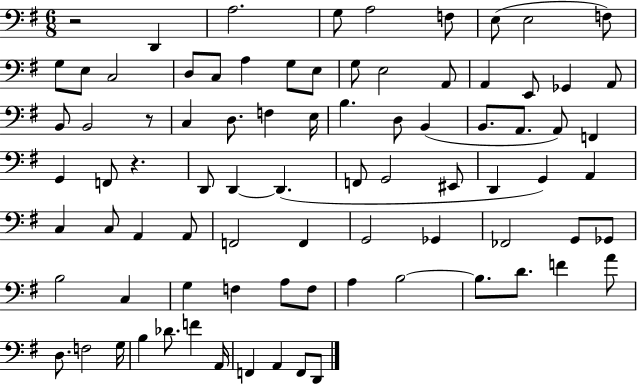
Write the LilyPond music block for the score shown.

{
  \clef bass
  \numericTimeSignature
  \time 6/8
  \key g \major
  r2 d,4 | a2. | g8 a2 f8 | e8( e2 f8) | \break g8 e8 c2 | d8 c8 a4 g8 e8 | g8 e2 a,8 | a,4 e,8 ges,4 a,8 | \break b,8 b,2 r8 | c4 d8. f4 e16 | b4. d8 b,4( | b,8. a,8. a,8) f,4 | \break g,4 f,8 r4. | d,8 d,4~ d,4.( | f,8 g,2 eis,8 | d,4 g,4) a,4 | \break c4 c8 a,4 a,8 | f,2 f,4 | g,2 ges,4 | fes,2 g,8 ges,8 | \break b2 c4 | g4 f4 a8 f8 | a4 b2~ | b8. d'8. f'4 a'8 | \break d8. f2 g16 | b4 des'8. f'4 a,16 | f,4 a,4 f,8 d,8 | \bar "|."
}